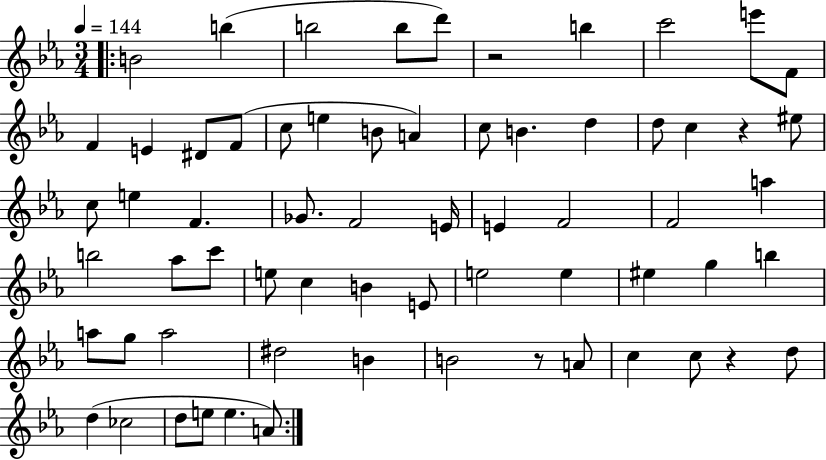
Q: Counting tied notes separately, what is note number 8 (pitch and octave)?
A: E6